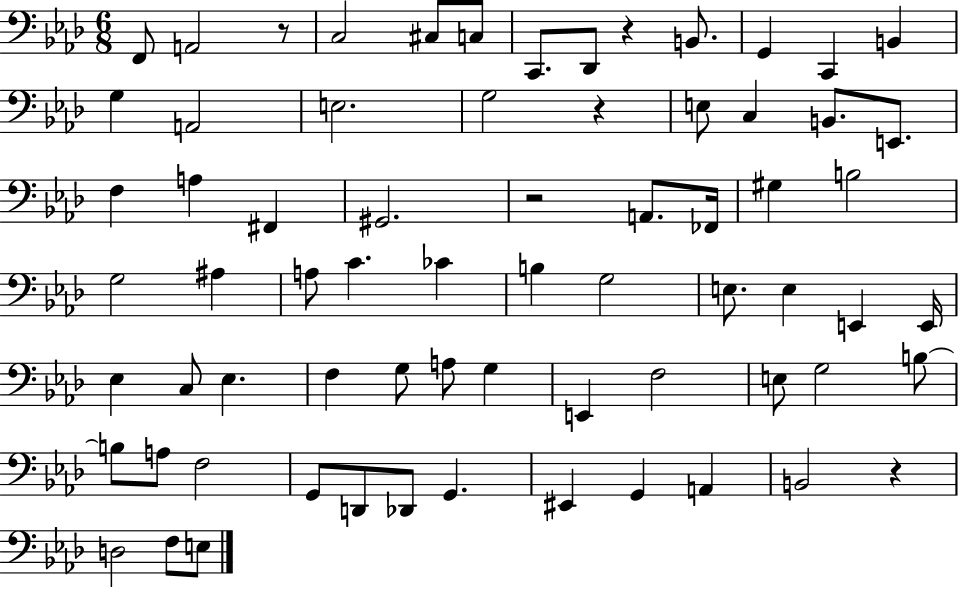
F2/e A2/h R/e C3/h C#3/e C3/e C2/e. Db2/e R/q B2/e. G2/q C2/q B2/q G3/q A2/h E3/h. G3/h R/q E3/e C3/q B2/e. E2/e. F3/q A3/q F#2/q G#2/h. R/h A2/e. Fb2/s G#3/q B3/h G3/h A#3/q A3/e C4/q. Cb4/q B3/q G3/h E3/e. E3/q E2/q E2/s Eb3/q C3/e Eb3/q. F3/q G3/e A3/e G3/q E2/q F3/h E3/e G3/h B3/e B3/e A3/e F3/h G2/e D2/e Db2/e G2/q. E#2/q G2/q A2/q B2/h R/q D3/h F3/e E3/e